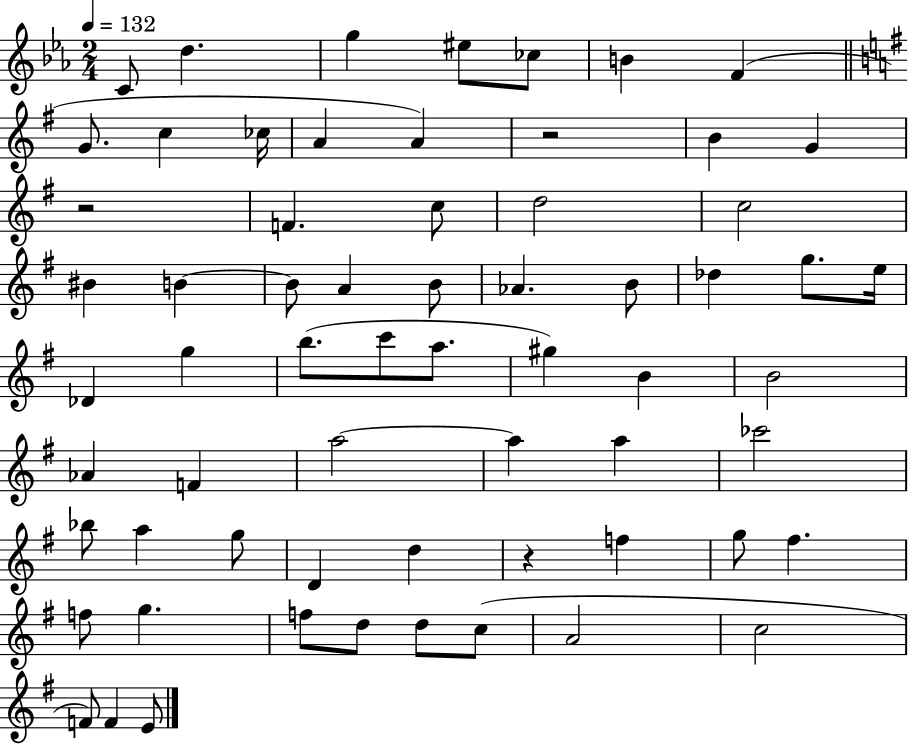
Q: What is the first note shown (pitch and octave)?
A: C4